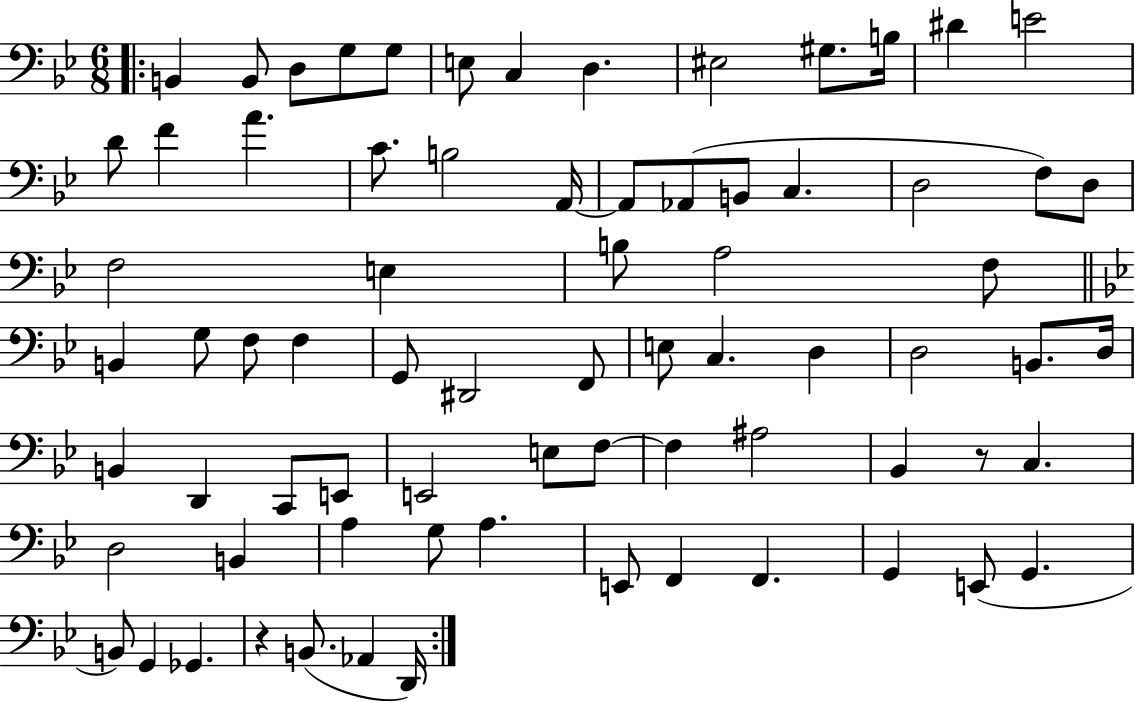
X:1
T:
M:6/8
L:1/8
K:Bb clef=bass
|: =B,,2 =B,, D, G, G, | =E, C,2 D,3 | ^E,4 ^G,3/2 =B,/2 | ^D2 =E4 |
D F2 A3 | C3/2 =B,4 A,,/2- | A,, (_A,, =B,, C,3 | D,4 F,) D, |
F,4 =E,2 | =B, A,4 F, ||
K:Bb clef=bass
=B,,2 G, F, F,2 | G,, ^D,,4 F,, | =E, C,3 D,2 | D,4 =B,,3/2 D,/2 |
=B,,2 D,,2 C,, =E,, | =E,,4 =E, F,- | F,2 ^A,4 | B,,2 z C,3 |
D,4 =B,,2 | A,2 G, A,3 | =E,, F,,2 F,,3 | G,,2 (=E,, G,,3 |
=B,,) G,,2 _G,,3 | z2 (=B,,3/2 _A,,2 D,,/2) :|